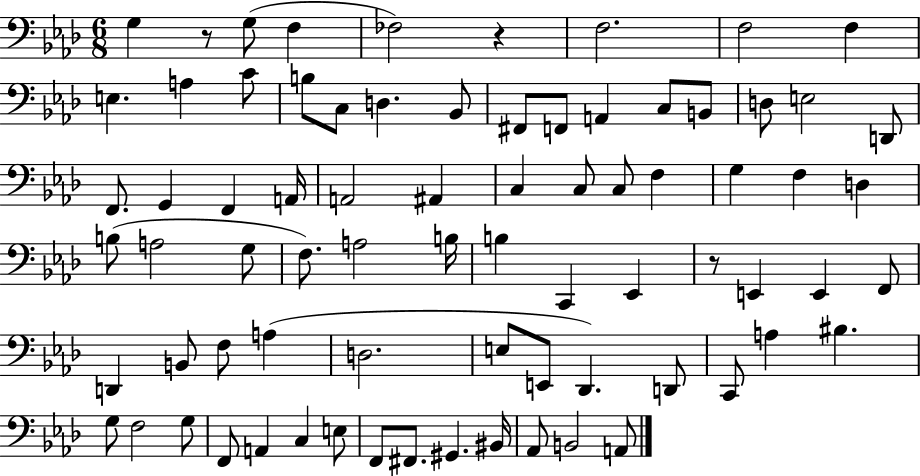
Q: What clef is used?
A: bass